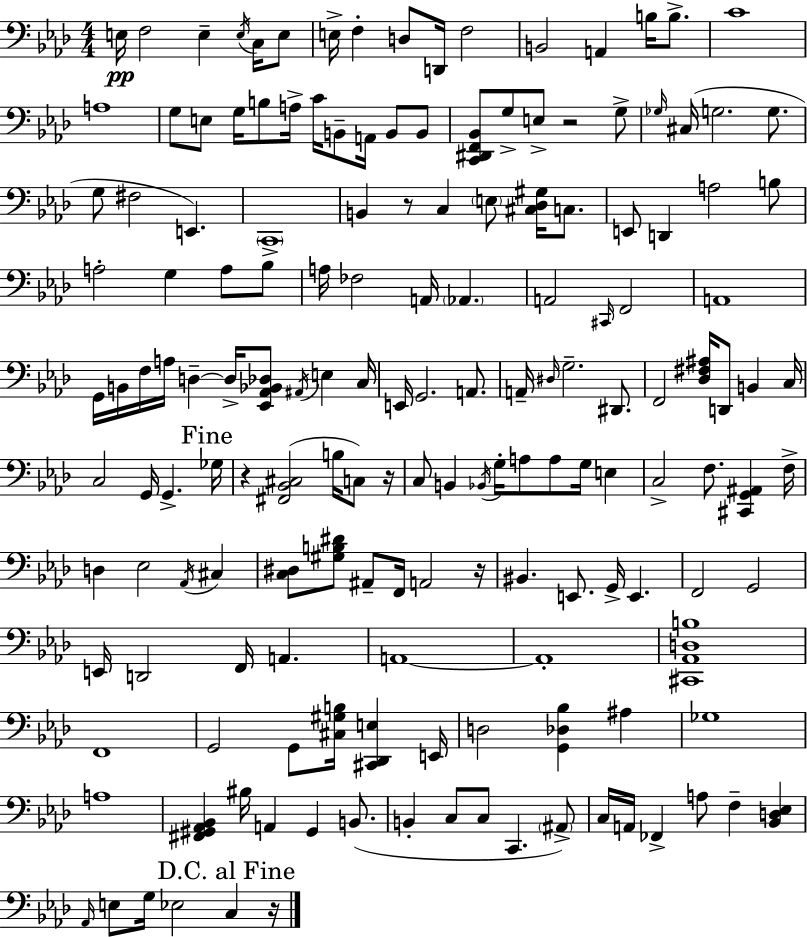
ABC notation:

X:1
T:
M:4/4
L:1/8
K:Ab clef=bass
!pp!=E,/2 F,4 !tenuto!=E,2 {/=E,/2} C,/2 =E, | !accent!=E,/2 .F,2 =D, =D,,/2 F,4 | =B,,4 =A,,2 =B,/2 !accent!=B,3/2 | C8 |
=A,8 | G, =E, G,/2 =B, !accent!=A,/2 C/2 !tenuto!=B,, =A,,/2 =B,, =B,, | [C,,^D,,F,,B,,] !accent!G, !accent!=E, z4 !accent!G, | {_G,/2} (^C,/2 =G,6 =G,3/2 |
G, ^F,4 =E,,3) | !accent!C,,8 | =B,,2 z C,2 =E, [^C,D,^G,]/2 =C,3/2 | =E,, =D,,2 =A,4 =B, |
.=A,4 G,2 =A, B, | =A,/2 _F,4 =A,,/2 _A,,3 | =A,,4 {^C,,/2} F,,4 | =A,,8 |
G,,/2 =B,,/2 F,/2 =A,/2 !tenuto!=D,2- !accent!=D,/2 [E,,_A,,_B,,_D,] {/^A,,/2} =E,2 C,/2 | =E,,/2 G,,6 =A,,3/2 | !tenuto!=A,,/2 {^D,/2} !tenuto!G,6 ^D,,3/2 | F,,4 [D,^F,^A,]/2 =D,, =B,,2 C,/2 |
C,4 G,,/2 !accent!G,,3 _G,/2 "^Fine"| z2 ([^F,,B,,^C,]4 =B,/2 =C,) z/2 | C, =B,,2 {/_B,,/2} .G,/2 =A, =A, G,/2 =E,2 | !accent!C,4 F,3/2 [^C,,G,,^A,,]2 !accent!F,/2 |
=D,2 E,4 {/A,,/2} ^C,2 | [C,^D,] [^G,=B,^D] !tenuto!^A,, F,,/2 =A,,4 z/2 | ^B,,3 =E,,3/2 !accent!G,,/2 =E,,3 | F,,4 G,,4 |
=E,,/2 =D,,4 F,,/2 =A,,3 | =A,,8- | .=A,,8 | [^C,,A,,=D,=B,]8 |
F,,8 | G,,4 G,, [^C,^G,=B,]/2 [^C,,D,,=E,]2 =E,,/2 | =D,4 [G,,_D,B,]2 ^A,2 | _G,8 |
=A,8 | [^F,,^G,,A,,B,,]2 ^B,/2 =A,,2 ^G,,2 (=B,,3/2 | .=B,,2 C, C, C,,3 !accent!^A,,) | C,/2 =A,,/2 !accent!_F,,2 =A, !tenuto!=F,2 [B,,=D,E,]2 |
{A,,/2} =E, G,/2 _E,4 C,2 z/2 "^D.C. al Fine"|]